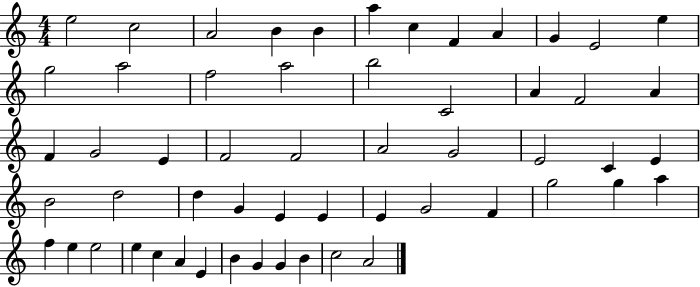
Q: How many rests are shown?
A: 0